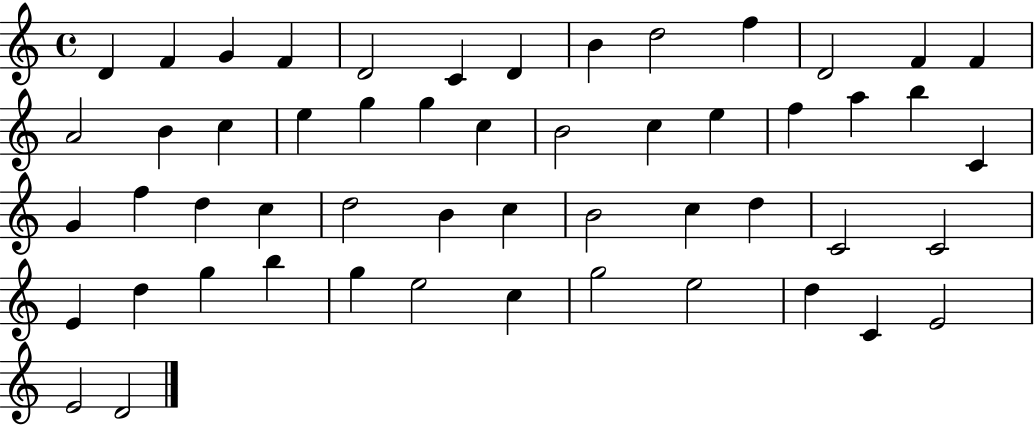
D4/q F4/q G4/q F4/q D4/h C4/q D4/q B4/q D5/h F5/q D4/h F4/q F4/q A4/h B4/q C5/q E5/q G5/q G5/q C5/q B4/h C5/q E5/q F5/q A5/q B5/q C4/q G4/q F5/q D5/q C5/q D5/h B4/q C5/q B4/h C5/q D5/q C4/h C4/h E4/q D5/q G5/q B5/q G5/q E5/h C5/q G5/h E5/h D5/q C4/q E4/h E4/h D4/h